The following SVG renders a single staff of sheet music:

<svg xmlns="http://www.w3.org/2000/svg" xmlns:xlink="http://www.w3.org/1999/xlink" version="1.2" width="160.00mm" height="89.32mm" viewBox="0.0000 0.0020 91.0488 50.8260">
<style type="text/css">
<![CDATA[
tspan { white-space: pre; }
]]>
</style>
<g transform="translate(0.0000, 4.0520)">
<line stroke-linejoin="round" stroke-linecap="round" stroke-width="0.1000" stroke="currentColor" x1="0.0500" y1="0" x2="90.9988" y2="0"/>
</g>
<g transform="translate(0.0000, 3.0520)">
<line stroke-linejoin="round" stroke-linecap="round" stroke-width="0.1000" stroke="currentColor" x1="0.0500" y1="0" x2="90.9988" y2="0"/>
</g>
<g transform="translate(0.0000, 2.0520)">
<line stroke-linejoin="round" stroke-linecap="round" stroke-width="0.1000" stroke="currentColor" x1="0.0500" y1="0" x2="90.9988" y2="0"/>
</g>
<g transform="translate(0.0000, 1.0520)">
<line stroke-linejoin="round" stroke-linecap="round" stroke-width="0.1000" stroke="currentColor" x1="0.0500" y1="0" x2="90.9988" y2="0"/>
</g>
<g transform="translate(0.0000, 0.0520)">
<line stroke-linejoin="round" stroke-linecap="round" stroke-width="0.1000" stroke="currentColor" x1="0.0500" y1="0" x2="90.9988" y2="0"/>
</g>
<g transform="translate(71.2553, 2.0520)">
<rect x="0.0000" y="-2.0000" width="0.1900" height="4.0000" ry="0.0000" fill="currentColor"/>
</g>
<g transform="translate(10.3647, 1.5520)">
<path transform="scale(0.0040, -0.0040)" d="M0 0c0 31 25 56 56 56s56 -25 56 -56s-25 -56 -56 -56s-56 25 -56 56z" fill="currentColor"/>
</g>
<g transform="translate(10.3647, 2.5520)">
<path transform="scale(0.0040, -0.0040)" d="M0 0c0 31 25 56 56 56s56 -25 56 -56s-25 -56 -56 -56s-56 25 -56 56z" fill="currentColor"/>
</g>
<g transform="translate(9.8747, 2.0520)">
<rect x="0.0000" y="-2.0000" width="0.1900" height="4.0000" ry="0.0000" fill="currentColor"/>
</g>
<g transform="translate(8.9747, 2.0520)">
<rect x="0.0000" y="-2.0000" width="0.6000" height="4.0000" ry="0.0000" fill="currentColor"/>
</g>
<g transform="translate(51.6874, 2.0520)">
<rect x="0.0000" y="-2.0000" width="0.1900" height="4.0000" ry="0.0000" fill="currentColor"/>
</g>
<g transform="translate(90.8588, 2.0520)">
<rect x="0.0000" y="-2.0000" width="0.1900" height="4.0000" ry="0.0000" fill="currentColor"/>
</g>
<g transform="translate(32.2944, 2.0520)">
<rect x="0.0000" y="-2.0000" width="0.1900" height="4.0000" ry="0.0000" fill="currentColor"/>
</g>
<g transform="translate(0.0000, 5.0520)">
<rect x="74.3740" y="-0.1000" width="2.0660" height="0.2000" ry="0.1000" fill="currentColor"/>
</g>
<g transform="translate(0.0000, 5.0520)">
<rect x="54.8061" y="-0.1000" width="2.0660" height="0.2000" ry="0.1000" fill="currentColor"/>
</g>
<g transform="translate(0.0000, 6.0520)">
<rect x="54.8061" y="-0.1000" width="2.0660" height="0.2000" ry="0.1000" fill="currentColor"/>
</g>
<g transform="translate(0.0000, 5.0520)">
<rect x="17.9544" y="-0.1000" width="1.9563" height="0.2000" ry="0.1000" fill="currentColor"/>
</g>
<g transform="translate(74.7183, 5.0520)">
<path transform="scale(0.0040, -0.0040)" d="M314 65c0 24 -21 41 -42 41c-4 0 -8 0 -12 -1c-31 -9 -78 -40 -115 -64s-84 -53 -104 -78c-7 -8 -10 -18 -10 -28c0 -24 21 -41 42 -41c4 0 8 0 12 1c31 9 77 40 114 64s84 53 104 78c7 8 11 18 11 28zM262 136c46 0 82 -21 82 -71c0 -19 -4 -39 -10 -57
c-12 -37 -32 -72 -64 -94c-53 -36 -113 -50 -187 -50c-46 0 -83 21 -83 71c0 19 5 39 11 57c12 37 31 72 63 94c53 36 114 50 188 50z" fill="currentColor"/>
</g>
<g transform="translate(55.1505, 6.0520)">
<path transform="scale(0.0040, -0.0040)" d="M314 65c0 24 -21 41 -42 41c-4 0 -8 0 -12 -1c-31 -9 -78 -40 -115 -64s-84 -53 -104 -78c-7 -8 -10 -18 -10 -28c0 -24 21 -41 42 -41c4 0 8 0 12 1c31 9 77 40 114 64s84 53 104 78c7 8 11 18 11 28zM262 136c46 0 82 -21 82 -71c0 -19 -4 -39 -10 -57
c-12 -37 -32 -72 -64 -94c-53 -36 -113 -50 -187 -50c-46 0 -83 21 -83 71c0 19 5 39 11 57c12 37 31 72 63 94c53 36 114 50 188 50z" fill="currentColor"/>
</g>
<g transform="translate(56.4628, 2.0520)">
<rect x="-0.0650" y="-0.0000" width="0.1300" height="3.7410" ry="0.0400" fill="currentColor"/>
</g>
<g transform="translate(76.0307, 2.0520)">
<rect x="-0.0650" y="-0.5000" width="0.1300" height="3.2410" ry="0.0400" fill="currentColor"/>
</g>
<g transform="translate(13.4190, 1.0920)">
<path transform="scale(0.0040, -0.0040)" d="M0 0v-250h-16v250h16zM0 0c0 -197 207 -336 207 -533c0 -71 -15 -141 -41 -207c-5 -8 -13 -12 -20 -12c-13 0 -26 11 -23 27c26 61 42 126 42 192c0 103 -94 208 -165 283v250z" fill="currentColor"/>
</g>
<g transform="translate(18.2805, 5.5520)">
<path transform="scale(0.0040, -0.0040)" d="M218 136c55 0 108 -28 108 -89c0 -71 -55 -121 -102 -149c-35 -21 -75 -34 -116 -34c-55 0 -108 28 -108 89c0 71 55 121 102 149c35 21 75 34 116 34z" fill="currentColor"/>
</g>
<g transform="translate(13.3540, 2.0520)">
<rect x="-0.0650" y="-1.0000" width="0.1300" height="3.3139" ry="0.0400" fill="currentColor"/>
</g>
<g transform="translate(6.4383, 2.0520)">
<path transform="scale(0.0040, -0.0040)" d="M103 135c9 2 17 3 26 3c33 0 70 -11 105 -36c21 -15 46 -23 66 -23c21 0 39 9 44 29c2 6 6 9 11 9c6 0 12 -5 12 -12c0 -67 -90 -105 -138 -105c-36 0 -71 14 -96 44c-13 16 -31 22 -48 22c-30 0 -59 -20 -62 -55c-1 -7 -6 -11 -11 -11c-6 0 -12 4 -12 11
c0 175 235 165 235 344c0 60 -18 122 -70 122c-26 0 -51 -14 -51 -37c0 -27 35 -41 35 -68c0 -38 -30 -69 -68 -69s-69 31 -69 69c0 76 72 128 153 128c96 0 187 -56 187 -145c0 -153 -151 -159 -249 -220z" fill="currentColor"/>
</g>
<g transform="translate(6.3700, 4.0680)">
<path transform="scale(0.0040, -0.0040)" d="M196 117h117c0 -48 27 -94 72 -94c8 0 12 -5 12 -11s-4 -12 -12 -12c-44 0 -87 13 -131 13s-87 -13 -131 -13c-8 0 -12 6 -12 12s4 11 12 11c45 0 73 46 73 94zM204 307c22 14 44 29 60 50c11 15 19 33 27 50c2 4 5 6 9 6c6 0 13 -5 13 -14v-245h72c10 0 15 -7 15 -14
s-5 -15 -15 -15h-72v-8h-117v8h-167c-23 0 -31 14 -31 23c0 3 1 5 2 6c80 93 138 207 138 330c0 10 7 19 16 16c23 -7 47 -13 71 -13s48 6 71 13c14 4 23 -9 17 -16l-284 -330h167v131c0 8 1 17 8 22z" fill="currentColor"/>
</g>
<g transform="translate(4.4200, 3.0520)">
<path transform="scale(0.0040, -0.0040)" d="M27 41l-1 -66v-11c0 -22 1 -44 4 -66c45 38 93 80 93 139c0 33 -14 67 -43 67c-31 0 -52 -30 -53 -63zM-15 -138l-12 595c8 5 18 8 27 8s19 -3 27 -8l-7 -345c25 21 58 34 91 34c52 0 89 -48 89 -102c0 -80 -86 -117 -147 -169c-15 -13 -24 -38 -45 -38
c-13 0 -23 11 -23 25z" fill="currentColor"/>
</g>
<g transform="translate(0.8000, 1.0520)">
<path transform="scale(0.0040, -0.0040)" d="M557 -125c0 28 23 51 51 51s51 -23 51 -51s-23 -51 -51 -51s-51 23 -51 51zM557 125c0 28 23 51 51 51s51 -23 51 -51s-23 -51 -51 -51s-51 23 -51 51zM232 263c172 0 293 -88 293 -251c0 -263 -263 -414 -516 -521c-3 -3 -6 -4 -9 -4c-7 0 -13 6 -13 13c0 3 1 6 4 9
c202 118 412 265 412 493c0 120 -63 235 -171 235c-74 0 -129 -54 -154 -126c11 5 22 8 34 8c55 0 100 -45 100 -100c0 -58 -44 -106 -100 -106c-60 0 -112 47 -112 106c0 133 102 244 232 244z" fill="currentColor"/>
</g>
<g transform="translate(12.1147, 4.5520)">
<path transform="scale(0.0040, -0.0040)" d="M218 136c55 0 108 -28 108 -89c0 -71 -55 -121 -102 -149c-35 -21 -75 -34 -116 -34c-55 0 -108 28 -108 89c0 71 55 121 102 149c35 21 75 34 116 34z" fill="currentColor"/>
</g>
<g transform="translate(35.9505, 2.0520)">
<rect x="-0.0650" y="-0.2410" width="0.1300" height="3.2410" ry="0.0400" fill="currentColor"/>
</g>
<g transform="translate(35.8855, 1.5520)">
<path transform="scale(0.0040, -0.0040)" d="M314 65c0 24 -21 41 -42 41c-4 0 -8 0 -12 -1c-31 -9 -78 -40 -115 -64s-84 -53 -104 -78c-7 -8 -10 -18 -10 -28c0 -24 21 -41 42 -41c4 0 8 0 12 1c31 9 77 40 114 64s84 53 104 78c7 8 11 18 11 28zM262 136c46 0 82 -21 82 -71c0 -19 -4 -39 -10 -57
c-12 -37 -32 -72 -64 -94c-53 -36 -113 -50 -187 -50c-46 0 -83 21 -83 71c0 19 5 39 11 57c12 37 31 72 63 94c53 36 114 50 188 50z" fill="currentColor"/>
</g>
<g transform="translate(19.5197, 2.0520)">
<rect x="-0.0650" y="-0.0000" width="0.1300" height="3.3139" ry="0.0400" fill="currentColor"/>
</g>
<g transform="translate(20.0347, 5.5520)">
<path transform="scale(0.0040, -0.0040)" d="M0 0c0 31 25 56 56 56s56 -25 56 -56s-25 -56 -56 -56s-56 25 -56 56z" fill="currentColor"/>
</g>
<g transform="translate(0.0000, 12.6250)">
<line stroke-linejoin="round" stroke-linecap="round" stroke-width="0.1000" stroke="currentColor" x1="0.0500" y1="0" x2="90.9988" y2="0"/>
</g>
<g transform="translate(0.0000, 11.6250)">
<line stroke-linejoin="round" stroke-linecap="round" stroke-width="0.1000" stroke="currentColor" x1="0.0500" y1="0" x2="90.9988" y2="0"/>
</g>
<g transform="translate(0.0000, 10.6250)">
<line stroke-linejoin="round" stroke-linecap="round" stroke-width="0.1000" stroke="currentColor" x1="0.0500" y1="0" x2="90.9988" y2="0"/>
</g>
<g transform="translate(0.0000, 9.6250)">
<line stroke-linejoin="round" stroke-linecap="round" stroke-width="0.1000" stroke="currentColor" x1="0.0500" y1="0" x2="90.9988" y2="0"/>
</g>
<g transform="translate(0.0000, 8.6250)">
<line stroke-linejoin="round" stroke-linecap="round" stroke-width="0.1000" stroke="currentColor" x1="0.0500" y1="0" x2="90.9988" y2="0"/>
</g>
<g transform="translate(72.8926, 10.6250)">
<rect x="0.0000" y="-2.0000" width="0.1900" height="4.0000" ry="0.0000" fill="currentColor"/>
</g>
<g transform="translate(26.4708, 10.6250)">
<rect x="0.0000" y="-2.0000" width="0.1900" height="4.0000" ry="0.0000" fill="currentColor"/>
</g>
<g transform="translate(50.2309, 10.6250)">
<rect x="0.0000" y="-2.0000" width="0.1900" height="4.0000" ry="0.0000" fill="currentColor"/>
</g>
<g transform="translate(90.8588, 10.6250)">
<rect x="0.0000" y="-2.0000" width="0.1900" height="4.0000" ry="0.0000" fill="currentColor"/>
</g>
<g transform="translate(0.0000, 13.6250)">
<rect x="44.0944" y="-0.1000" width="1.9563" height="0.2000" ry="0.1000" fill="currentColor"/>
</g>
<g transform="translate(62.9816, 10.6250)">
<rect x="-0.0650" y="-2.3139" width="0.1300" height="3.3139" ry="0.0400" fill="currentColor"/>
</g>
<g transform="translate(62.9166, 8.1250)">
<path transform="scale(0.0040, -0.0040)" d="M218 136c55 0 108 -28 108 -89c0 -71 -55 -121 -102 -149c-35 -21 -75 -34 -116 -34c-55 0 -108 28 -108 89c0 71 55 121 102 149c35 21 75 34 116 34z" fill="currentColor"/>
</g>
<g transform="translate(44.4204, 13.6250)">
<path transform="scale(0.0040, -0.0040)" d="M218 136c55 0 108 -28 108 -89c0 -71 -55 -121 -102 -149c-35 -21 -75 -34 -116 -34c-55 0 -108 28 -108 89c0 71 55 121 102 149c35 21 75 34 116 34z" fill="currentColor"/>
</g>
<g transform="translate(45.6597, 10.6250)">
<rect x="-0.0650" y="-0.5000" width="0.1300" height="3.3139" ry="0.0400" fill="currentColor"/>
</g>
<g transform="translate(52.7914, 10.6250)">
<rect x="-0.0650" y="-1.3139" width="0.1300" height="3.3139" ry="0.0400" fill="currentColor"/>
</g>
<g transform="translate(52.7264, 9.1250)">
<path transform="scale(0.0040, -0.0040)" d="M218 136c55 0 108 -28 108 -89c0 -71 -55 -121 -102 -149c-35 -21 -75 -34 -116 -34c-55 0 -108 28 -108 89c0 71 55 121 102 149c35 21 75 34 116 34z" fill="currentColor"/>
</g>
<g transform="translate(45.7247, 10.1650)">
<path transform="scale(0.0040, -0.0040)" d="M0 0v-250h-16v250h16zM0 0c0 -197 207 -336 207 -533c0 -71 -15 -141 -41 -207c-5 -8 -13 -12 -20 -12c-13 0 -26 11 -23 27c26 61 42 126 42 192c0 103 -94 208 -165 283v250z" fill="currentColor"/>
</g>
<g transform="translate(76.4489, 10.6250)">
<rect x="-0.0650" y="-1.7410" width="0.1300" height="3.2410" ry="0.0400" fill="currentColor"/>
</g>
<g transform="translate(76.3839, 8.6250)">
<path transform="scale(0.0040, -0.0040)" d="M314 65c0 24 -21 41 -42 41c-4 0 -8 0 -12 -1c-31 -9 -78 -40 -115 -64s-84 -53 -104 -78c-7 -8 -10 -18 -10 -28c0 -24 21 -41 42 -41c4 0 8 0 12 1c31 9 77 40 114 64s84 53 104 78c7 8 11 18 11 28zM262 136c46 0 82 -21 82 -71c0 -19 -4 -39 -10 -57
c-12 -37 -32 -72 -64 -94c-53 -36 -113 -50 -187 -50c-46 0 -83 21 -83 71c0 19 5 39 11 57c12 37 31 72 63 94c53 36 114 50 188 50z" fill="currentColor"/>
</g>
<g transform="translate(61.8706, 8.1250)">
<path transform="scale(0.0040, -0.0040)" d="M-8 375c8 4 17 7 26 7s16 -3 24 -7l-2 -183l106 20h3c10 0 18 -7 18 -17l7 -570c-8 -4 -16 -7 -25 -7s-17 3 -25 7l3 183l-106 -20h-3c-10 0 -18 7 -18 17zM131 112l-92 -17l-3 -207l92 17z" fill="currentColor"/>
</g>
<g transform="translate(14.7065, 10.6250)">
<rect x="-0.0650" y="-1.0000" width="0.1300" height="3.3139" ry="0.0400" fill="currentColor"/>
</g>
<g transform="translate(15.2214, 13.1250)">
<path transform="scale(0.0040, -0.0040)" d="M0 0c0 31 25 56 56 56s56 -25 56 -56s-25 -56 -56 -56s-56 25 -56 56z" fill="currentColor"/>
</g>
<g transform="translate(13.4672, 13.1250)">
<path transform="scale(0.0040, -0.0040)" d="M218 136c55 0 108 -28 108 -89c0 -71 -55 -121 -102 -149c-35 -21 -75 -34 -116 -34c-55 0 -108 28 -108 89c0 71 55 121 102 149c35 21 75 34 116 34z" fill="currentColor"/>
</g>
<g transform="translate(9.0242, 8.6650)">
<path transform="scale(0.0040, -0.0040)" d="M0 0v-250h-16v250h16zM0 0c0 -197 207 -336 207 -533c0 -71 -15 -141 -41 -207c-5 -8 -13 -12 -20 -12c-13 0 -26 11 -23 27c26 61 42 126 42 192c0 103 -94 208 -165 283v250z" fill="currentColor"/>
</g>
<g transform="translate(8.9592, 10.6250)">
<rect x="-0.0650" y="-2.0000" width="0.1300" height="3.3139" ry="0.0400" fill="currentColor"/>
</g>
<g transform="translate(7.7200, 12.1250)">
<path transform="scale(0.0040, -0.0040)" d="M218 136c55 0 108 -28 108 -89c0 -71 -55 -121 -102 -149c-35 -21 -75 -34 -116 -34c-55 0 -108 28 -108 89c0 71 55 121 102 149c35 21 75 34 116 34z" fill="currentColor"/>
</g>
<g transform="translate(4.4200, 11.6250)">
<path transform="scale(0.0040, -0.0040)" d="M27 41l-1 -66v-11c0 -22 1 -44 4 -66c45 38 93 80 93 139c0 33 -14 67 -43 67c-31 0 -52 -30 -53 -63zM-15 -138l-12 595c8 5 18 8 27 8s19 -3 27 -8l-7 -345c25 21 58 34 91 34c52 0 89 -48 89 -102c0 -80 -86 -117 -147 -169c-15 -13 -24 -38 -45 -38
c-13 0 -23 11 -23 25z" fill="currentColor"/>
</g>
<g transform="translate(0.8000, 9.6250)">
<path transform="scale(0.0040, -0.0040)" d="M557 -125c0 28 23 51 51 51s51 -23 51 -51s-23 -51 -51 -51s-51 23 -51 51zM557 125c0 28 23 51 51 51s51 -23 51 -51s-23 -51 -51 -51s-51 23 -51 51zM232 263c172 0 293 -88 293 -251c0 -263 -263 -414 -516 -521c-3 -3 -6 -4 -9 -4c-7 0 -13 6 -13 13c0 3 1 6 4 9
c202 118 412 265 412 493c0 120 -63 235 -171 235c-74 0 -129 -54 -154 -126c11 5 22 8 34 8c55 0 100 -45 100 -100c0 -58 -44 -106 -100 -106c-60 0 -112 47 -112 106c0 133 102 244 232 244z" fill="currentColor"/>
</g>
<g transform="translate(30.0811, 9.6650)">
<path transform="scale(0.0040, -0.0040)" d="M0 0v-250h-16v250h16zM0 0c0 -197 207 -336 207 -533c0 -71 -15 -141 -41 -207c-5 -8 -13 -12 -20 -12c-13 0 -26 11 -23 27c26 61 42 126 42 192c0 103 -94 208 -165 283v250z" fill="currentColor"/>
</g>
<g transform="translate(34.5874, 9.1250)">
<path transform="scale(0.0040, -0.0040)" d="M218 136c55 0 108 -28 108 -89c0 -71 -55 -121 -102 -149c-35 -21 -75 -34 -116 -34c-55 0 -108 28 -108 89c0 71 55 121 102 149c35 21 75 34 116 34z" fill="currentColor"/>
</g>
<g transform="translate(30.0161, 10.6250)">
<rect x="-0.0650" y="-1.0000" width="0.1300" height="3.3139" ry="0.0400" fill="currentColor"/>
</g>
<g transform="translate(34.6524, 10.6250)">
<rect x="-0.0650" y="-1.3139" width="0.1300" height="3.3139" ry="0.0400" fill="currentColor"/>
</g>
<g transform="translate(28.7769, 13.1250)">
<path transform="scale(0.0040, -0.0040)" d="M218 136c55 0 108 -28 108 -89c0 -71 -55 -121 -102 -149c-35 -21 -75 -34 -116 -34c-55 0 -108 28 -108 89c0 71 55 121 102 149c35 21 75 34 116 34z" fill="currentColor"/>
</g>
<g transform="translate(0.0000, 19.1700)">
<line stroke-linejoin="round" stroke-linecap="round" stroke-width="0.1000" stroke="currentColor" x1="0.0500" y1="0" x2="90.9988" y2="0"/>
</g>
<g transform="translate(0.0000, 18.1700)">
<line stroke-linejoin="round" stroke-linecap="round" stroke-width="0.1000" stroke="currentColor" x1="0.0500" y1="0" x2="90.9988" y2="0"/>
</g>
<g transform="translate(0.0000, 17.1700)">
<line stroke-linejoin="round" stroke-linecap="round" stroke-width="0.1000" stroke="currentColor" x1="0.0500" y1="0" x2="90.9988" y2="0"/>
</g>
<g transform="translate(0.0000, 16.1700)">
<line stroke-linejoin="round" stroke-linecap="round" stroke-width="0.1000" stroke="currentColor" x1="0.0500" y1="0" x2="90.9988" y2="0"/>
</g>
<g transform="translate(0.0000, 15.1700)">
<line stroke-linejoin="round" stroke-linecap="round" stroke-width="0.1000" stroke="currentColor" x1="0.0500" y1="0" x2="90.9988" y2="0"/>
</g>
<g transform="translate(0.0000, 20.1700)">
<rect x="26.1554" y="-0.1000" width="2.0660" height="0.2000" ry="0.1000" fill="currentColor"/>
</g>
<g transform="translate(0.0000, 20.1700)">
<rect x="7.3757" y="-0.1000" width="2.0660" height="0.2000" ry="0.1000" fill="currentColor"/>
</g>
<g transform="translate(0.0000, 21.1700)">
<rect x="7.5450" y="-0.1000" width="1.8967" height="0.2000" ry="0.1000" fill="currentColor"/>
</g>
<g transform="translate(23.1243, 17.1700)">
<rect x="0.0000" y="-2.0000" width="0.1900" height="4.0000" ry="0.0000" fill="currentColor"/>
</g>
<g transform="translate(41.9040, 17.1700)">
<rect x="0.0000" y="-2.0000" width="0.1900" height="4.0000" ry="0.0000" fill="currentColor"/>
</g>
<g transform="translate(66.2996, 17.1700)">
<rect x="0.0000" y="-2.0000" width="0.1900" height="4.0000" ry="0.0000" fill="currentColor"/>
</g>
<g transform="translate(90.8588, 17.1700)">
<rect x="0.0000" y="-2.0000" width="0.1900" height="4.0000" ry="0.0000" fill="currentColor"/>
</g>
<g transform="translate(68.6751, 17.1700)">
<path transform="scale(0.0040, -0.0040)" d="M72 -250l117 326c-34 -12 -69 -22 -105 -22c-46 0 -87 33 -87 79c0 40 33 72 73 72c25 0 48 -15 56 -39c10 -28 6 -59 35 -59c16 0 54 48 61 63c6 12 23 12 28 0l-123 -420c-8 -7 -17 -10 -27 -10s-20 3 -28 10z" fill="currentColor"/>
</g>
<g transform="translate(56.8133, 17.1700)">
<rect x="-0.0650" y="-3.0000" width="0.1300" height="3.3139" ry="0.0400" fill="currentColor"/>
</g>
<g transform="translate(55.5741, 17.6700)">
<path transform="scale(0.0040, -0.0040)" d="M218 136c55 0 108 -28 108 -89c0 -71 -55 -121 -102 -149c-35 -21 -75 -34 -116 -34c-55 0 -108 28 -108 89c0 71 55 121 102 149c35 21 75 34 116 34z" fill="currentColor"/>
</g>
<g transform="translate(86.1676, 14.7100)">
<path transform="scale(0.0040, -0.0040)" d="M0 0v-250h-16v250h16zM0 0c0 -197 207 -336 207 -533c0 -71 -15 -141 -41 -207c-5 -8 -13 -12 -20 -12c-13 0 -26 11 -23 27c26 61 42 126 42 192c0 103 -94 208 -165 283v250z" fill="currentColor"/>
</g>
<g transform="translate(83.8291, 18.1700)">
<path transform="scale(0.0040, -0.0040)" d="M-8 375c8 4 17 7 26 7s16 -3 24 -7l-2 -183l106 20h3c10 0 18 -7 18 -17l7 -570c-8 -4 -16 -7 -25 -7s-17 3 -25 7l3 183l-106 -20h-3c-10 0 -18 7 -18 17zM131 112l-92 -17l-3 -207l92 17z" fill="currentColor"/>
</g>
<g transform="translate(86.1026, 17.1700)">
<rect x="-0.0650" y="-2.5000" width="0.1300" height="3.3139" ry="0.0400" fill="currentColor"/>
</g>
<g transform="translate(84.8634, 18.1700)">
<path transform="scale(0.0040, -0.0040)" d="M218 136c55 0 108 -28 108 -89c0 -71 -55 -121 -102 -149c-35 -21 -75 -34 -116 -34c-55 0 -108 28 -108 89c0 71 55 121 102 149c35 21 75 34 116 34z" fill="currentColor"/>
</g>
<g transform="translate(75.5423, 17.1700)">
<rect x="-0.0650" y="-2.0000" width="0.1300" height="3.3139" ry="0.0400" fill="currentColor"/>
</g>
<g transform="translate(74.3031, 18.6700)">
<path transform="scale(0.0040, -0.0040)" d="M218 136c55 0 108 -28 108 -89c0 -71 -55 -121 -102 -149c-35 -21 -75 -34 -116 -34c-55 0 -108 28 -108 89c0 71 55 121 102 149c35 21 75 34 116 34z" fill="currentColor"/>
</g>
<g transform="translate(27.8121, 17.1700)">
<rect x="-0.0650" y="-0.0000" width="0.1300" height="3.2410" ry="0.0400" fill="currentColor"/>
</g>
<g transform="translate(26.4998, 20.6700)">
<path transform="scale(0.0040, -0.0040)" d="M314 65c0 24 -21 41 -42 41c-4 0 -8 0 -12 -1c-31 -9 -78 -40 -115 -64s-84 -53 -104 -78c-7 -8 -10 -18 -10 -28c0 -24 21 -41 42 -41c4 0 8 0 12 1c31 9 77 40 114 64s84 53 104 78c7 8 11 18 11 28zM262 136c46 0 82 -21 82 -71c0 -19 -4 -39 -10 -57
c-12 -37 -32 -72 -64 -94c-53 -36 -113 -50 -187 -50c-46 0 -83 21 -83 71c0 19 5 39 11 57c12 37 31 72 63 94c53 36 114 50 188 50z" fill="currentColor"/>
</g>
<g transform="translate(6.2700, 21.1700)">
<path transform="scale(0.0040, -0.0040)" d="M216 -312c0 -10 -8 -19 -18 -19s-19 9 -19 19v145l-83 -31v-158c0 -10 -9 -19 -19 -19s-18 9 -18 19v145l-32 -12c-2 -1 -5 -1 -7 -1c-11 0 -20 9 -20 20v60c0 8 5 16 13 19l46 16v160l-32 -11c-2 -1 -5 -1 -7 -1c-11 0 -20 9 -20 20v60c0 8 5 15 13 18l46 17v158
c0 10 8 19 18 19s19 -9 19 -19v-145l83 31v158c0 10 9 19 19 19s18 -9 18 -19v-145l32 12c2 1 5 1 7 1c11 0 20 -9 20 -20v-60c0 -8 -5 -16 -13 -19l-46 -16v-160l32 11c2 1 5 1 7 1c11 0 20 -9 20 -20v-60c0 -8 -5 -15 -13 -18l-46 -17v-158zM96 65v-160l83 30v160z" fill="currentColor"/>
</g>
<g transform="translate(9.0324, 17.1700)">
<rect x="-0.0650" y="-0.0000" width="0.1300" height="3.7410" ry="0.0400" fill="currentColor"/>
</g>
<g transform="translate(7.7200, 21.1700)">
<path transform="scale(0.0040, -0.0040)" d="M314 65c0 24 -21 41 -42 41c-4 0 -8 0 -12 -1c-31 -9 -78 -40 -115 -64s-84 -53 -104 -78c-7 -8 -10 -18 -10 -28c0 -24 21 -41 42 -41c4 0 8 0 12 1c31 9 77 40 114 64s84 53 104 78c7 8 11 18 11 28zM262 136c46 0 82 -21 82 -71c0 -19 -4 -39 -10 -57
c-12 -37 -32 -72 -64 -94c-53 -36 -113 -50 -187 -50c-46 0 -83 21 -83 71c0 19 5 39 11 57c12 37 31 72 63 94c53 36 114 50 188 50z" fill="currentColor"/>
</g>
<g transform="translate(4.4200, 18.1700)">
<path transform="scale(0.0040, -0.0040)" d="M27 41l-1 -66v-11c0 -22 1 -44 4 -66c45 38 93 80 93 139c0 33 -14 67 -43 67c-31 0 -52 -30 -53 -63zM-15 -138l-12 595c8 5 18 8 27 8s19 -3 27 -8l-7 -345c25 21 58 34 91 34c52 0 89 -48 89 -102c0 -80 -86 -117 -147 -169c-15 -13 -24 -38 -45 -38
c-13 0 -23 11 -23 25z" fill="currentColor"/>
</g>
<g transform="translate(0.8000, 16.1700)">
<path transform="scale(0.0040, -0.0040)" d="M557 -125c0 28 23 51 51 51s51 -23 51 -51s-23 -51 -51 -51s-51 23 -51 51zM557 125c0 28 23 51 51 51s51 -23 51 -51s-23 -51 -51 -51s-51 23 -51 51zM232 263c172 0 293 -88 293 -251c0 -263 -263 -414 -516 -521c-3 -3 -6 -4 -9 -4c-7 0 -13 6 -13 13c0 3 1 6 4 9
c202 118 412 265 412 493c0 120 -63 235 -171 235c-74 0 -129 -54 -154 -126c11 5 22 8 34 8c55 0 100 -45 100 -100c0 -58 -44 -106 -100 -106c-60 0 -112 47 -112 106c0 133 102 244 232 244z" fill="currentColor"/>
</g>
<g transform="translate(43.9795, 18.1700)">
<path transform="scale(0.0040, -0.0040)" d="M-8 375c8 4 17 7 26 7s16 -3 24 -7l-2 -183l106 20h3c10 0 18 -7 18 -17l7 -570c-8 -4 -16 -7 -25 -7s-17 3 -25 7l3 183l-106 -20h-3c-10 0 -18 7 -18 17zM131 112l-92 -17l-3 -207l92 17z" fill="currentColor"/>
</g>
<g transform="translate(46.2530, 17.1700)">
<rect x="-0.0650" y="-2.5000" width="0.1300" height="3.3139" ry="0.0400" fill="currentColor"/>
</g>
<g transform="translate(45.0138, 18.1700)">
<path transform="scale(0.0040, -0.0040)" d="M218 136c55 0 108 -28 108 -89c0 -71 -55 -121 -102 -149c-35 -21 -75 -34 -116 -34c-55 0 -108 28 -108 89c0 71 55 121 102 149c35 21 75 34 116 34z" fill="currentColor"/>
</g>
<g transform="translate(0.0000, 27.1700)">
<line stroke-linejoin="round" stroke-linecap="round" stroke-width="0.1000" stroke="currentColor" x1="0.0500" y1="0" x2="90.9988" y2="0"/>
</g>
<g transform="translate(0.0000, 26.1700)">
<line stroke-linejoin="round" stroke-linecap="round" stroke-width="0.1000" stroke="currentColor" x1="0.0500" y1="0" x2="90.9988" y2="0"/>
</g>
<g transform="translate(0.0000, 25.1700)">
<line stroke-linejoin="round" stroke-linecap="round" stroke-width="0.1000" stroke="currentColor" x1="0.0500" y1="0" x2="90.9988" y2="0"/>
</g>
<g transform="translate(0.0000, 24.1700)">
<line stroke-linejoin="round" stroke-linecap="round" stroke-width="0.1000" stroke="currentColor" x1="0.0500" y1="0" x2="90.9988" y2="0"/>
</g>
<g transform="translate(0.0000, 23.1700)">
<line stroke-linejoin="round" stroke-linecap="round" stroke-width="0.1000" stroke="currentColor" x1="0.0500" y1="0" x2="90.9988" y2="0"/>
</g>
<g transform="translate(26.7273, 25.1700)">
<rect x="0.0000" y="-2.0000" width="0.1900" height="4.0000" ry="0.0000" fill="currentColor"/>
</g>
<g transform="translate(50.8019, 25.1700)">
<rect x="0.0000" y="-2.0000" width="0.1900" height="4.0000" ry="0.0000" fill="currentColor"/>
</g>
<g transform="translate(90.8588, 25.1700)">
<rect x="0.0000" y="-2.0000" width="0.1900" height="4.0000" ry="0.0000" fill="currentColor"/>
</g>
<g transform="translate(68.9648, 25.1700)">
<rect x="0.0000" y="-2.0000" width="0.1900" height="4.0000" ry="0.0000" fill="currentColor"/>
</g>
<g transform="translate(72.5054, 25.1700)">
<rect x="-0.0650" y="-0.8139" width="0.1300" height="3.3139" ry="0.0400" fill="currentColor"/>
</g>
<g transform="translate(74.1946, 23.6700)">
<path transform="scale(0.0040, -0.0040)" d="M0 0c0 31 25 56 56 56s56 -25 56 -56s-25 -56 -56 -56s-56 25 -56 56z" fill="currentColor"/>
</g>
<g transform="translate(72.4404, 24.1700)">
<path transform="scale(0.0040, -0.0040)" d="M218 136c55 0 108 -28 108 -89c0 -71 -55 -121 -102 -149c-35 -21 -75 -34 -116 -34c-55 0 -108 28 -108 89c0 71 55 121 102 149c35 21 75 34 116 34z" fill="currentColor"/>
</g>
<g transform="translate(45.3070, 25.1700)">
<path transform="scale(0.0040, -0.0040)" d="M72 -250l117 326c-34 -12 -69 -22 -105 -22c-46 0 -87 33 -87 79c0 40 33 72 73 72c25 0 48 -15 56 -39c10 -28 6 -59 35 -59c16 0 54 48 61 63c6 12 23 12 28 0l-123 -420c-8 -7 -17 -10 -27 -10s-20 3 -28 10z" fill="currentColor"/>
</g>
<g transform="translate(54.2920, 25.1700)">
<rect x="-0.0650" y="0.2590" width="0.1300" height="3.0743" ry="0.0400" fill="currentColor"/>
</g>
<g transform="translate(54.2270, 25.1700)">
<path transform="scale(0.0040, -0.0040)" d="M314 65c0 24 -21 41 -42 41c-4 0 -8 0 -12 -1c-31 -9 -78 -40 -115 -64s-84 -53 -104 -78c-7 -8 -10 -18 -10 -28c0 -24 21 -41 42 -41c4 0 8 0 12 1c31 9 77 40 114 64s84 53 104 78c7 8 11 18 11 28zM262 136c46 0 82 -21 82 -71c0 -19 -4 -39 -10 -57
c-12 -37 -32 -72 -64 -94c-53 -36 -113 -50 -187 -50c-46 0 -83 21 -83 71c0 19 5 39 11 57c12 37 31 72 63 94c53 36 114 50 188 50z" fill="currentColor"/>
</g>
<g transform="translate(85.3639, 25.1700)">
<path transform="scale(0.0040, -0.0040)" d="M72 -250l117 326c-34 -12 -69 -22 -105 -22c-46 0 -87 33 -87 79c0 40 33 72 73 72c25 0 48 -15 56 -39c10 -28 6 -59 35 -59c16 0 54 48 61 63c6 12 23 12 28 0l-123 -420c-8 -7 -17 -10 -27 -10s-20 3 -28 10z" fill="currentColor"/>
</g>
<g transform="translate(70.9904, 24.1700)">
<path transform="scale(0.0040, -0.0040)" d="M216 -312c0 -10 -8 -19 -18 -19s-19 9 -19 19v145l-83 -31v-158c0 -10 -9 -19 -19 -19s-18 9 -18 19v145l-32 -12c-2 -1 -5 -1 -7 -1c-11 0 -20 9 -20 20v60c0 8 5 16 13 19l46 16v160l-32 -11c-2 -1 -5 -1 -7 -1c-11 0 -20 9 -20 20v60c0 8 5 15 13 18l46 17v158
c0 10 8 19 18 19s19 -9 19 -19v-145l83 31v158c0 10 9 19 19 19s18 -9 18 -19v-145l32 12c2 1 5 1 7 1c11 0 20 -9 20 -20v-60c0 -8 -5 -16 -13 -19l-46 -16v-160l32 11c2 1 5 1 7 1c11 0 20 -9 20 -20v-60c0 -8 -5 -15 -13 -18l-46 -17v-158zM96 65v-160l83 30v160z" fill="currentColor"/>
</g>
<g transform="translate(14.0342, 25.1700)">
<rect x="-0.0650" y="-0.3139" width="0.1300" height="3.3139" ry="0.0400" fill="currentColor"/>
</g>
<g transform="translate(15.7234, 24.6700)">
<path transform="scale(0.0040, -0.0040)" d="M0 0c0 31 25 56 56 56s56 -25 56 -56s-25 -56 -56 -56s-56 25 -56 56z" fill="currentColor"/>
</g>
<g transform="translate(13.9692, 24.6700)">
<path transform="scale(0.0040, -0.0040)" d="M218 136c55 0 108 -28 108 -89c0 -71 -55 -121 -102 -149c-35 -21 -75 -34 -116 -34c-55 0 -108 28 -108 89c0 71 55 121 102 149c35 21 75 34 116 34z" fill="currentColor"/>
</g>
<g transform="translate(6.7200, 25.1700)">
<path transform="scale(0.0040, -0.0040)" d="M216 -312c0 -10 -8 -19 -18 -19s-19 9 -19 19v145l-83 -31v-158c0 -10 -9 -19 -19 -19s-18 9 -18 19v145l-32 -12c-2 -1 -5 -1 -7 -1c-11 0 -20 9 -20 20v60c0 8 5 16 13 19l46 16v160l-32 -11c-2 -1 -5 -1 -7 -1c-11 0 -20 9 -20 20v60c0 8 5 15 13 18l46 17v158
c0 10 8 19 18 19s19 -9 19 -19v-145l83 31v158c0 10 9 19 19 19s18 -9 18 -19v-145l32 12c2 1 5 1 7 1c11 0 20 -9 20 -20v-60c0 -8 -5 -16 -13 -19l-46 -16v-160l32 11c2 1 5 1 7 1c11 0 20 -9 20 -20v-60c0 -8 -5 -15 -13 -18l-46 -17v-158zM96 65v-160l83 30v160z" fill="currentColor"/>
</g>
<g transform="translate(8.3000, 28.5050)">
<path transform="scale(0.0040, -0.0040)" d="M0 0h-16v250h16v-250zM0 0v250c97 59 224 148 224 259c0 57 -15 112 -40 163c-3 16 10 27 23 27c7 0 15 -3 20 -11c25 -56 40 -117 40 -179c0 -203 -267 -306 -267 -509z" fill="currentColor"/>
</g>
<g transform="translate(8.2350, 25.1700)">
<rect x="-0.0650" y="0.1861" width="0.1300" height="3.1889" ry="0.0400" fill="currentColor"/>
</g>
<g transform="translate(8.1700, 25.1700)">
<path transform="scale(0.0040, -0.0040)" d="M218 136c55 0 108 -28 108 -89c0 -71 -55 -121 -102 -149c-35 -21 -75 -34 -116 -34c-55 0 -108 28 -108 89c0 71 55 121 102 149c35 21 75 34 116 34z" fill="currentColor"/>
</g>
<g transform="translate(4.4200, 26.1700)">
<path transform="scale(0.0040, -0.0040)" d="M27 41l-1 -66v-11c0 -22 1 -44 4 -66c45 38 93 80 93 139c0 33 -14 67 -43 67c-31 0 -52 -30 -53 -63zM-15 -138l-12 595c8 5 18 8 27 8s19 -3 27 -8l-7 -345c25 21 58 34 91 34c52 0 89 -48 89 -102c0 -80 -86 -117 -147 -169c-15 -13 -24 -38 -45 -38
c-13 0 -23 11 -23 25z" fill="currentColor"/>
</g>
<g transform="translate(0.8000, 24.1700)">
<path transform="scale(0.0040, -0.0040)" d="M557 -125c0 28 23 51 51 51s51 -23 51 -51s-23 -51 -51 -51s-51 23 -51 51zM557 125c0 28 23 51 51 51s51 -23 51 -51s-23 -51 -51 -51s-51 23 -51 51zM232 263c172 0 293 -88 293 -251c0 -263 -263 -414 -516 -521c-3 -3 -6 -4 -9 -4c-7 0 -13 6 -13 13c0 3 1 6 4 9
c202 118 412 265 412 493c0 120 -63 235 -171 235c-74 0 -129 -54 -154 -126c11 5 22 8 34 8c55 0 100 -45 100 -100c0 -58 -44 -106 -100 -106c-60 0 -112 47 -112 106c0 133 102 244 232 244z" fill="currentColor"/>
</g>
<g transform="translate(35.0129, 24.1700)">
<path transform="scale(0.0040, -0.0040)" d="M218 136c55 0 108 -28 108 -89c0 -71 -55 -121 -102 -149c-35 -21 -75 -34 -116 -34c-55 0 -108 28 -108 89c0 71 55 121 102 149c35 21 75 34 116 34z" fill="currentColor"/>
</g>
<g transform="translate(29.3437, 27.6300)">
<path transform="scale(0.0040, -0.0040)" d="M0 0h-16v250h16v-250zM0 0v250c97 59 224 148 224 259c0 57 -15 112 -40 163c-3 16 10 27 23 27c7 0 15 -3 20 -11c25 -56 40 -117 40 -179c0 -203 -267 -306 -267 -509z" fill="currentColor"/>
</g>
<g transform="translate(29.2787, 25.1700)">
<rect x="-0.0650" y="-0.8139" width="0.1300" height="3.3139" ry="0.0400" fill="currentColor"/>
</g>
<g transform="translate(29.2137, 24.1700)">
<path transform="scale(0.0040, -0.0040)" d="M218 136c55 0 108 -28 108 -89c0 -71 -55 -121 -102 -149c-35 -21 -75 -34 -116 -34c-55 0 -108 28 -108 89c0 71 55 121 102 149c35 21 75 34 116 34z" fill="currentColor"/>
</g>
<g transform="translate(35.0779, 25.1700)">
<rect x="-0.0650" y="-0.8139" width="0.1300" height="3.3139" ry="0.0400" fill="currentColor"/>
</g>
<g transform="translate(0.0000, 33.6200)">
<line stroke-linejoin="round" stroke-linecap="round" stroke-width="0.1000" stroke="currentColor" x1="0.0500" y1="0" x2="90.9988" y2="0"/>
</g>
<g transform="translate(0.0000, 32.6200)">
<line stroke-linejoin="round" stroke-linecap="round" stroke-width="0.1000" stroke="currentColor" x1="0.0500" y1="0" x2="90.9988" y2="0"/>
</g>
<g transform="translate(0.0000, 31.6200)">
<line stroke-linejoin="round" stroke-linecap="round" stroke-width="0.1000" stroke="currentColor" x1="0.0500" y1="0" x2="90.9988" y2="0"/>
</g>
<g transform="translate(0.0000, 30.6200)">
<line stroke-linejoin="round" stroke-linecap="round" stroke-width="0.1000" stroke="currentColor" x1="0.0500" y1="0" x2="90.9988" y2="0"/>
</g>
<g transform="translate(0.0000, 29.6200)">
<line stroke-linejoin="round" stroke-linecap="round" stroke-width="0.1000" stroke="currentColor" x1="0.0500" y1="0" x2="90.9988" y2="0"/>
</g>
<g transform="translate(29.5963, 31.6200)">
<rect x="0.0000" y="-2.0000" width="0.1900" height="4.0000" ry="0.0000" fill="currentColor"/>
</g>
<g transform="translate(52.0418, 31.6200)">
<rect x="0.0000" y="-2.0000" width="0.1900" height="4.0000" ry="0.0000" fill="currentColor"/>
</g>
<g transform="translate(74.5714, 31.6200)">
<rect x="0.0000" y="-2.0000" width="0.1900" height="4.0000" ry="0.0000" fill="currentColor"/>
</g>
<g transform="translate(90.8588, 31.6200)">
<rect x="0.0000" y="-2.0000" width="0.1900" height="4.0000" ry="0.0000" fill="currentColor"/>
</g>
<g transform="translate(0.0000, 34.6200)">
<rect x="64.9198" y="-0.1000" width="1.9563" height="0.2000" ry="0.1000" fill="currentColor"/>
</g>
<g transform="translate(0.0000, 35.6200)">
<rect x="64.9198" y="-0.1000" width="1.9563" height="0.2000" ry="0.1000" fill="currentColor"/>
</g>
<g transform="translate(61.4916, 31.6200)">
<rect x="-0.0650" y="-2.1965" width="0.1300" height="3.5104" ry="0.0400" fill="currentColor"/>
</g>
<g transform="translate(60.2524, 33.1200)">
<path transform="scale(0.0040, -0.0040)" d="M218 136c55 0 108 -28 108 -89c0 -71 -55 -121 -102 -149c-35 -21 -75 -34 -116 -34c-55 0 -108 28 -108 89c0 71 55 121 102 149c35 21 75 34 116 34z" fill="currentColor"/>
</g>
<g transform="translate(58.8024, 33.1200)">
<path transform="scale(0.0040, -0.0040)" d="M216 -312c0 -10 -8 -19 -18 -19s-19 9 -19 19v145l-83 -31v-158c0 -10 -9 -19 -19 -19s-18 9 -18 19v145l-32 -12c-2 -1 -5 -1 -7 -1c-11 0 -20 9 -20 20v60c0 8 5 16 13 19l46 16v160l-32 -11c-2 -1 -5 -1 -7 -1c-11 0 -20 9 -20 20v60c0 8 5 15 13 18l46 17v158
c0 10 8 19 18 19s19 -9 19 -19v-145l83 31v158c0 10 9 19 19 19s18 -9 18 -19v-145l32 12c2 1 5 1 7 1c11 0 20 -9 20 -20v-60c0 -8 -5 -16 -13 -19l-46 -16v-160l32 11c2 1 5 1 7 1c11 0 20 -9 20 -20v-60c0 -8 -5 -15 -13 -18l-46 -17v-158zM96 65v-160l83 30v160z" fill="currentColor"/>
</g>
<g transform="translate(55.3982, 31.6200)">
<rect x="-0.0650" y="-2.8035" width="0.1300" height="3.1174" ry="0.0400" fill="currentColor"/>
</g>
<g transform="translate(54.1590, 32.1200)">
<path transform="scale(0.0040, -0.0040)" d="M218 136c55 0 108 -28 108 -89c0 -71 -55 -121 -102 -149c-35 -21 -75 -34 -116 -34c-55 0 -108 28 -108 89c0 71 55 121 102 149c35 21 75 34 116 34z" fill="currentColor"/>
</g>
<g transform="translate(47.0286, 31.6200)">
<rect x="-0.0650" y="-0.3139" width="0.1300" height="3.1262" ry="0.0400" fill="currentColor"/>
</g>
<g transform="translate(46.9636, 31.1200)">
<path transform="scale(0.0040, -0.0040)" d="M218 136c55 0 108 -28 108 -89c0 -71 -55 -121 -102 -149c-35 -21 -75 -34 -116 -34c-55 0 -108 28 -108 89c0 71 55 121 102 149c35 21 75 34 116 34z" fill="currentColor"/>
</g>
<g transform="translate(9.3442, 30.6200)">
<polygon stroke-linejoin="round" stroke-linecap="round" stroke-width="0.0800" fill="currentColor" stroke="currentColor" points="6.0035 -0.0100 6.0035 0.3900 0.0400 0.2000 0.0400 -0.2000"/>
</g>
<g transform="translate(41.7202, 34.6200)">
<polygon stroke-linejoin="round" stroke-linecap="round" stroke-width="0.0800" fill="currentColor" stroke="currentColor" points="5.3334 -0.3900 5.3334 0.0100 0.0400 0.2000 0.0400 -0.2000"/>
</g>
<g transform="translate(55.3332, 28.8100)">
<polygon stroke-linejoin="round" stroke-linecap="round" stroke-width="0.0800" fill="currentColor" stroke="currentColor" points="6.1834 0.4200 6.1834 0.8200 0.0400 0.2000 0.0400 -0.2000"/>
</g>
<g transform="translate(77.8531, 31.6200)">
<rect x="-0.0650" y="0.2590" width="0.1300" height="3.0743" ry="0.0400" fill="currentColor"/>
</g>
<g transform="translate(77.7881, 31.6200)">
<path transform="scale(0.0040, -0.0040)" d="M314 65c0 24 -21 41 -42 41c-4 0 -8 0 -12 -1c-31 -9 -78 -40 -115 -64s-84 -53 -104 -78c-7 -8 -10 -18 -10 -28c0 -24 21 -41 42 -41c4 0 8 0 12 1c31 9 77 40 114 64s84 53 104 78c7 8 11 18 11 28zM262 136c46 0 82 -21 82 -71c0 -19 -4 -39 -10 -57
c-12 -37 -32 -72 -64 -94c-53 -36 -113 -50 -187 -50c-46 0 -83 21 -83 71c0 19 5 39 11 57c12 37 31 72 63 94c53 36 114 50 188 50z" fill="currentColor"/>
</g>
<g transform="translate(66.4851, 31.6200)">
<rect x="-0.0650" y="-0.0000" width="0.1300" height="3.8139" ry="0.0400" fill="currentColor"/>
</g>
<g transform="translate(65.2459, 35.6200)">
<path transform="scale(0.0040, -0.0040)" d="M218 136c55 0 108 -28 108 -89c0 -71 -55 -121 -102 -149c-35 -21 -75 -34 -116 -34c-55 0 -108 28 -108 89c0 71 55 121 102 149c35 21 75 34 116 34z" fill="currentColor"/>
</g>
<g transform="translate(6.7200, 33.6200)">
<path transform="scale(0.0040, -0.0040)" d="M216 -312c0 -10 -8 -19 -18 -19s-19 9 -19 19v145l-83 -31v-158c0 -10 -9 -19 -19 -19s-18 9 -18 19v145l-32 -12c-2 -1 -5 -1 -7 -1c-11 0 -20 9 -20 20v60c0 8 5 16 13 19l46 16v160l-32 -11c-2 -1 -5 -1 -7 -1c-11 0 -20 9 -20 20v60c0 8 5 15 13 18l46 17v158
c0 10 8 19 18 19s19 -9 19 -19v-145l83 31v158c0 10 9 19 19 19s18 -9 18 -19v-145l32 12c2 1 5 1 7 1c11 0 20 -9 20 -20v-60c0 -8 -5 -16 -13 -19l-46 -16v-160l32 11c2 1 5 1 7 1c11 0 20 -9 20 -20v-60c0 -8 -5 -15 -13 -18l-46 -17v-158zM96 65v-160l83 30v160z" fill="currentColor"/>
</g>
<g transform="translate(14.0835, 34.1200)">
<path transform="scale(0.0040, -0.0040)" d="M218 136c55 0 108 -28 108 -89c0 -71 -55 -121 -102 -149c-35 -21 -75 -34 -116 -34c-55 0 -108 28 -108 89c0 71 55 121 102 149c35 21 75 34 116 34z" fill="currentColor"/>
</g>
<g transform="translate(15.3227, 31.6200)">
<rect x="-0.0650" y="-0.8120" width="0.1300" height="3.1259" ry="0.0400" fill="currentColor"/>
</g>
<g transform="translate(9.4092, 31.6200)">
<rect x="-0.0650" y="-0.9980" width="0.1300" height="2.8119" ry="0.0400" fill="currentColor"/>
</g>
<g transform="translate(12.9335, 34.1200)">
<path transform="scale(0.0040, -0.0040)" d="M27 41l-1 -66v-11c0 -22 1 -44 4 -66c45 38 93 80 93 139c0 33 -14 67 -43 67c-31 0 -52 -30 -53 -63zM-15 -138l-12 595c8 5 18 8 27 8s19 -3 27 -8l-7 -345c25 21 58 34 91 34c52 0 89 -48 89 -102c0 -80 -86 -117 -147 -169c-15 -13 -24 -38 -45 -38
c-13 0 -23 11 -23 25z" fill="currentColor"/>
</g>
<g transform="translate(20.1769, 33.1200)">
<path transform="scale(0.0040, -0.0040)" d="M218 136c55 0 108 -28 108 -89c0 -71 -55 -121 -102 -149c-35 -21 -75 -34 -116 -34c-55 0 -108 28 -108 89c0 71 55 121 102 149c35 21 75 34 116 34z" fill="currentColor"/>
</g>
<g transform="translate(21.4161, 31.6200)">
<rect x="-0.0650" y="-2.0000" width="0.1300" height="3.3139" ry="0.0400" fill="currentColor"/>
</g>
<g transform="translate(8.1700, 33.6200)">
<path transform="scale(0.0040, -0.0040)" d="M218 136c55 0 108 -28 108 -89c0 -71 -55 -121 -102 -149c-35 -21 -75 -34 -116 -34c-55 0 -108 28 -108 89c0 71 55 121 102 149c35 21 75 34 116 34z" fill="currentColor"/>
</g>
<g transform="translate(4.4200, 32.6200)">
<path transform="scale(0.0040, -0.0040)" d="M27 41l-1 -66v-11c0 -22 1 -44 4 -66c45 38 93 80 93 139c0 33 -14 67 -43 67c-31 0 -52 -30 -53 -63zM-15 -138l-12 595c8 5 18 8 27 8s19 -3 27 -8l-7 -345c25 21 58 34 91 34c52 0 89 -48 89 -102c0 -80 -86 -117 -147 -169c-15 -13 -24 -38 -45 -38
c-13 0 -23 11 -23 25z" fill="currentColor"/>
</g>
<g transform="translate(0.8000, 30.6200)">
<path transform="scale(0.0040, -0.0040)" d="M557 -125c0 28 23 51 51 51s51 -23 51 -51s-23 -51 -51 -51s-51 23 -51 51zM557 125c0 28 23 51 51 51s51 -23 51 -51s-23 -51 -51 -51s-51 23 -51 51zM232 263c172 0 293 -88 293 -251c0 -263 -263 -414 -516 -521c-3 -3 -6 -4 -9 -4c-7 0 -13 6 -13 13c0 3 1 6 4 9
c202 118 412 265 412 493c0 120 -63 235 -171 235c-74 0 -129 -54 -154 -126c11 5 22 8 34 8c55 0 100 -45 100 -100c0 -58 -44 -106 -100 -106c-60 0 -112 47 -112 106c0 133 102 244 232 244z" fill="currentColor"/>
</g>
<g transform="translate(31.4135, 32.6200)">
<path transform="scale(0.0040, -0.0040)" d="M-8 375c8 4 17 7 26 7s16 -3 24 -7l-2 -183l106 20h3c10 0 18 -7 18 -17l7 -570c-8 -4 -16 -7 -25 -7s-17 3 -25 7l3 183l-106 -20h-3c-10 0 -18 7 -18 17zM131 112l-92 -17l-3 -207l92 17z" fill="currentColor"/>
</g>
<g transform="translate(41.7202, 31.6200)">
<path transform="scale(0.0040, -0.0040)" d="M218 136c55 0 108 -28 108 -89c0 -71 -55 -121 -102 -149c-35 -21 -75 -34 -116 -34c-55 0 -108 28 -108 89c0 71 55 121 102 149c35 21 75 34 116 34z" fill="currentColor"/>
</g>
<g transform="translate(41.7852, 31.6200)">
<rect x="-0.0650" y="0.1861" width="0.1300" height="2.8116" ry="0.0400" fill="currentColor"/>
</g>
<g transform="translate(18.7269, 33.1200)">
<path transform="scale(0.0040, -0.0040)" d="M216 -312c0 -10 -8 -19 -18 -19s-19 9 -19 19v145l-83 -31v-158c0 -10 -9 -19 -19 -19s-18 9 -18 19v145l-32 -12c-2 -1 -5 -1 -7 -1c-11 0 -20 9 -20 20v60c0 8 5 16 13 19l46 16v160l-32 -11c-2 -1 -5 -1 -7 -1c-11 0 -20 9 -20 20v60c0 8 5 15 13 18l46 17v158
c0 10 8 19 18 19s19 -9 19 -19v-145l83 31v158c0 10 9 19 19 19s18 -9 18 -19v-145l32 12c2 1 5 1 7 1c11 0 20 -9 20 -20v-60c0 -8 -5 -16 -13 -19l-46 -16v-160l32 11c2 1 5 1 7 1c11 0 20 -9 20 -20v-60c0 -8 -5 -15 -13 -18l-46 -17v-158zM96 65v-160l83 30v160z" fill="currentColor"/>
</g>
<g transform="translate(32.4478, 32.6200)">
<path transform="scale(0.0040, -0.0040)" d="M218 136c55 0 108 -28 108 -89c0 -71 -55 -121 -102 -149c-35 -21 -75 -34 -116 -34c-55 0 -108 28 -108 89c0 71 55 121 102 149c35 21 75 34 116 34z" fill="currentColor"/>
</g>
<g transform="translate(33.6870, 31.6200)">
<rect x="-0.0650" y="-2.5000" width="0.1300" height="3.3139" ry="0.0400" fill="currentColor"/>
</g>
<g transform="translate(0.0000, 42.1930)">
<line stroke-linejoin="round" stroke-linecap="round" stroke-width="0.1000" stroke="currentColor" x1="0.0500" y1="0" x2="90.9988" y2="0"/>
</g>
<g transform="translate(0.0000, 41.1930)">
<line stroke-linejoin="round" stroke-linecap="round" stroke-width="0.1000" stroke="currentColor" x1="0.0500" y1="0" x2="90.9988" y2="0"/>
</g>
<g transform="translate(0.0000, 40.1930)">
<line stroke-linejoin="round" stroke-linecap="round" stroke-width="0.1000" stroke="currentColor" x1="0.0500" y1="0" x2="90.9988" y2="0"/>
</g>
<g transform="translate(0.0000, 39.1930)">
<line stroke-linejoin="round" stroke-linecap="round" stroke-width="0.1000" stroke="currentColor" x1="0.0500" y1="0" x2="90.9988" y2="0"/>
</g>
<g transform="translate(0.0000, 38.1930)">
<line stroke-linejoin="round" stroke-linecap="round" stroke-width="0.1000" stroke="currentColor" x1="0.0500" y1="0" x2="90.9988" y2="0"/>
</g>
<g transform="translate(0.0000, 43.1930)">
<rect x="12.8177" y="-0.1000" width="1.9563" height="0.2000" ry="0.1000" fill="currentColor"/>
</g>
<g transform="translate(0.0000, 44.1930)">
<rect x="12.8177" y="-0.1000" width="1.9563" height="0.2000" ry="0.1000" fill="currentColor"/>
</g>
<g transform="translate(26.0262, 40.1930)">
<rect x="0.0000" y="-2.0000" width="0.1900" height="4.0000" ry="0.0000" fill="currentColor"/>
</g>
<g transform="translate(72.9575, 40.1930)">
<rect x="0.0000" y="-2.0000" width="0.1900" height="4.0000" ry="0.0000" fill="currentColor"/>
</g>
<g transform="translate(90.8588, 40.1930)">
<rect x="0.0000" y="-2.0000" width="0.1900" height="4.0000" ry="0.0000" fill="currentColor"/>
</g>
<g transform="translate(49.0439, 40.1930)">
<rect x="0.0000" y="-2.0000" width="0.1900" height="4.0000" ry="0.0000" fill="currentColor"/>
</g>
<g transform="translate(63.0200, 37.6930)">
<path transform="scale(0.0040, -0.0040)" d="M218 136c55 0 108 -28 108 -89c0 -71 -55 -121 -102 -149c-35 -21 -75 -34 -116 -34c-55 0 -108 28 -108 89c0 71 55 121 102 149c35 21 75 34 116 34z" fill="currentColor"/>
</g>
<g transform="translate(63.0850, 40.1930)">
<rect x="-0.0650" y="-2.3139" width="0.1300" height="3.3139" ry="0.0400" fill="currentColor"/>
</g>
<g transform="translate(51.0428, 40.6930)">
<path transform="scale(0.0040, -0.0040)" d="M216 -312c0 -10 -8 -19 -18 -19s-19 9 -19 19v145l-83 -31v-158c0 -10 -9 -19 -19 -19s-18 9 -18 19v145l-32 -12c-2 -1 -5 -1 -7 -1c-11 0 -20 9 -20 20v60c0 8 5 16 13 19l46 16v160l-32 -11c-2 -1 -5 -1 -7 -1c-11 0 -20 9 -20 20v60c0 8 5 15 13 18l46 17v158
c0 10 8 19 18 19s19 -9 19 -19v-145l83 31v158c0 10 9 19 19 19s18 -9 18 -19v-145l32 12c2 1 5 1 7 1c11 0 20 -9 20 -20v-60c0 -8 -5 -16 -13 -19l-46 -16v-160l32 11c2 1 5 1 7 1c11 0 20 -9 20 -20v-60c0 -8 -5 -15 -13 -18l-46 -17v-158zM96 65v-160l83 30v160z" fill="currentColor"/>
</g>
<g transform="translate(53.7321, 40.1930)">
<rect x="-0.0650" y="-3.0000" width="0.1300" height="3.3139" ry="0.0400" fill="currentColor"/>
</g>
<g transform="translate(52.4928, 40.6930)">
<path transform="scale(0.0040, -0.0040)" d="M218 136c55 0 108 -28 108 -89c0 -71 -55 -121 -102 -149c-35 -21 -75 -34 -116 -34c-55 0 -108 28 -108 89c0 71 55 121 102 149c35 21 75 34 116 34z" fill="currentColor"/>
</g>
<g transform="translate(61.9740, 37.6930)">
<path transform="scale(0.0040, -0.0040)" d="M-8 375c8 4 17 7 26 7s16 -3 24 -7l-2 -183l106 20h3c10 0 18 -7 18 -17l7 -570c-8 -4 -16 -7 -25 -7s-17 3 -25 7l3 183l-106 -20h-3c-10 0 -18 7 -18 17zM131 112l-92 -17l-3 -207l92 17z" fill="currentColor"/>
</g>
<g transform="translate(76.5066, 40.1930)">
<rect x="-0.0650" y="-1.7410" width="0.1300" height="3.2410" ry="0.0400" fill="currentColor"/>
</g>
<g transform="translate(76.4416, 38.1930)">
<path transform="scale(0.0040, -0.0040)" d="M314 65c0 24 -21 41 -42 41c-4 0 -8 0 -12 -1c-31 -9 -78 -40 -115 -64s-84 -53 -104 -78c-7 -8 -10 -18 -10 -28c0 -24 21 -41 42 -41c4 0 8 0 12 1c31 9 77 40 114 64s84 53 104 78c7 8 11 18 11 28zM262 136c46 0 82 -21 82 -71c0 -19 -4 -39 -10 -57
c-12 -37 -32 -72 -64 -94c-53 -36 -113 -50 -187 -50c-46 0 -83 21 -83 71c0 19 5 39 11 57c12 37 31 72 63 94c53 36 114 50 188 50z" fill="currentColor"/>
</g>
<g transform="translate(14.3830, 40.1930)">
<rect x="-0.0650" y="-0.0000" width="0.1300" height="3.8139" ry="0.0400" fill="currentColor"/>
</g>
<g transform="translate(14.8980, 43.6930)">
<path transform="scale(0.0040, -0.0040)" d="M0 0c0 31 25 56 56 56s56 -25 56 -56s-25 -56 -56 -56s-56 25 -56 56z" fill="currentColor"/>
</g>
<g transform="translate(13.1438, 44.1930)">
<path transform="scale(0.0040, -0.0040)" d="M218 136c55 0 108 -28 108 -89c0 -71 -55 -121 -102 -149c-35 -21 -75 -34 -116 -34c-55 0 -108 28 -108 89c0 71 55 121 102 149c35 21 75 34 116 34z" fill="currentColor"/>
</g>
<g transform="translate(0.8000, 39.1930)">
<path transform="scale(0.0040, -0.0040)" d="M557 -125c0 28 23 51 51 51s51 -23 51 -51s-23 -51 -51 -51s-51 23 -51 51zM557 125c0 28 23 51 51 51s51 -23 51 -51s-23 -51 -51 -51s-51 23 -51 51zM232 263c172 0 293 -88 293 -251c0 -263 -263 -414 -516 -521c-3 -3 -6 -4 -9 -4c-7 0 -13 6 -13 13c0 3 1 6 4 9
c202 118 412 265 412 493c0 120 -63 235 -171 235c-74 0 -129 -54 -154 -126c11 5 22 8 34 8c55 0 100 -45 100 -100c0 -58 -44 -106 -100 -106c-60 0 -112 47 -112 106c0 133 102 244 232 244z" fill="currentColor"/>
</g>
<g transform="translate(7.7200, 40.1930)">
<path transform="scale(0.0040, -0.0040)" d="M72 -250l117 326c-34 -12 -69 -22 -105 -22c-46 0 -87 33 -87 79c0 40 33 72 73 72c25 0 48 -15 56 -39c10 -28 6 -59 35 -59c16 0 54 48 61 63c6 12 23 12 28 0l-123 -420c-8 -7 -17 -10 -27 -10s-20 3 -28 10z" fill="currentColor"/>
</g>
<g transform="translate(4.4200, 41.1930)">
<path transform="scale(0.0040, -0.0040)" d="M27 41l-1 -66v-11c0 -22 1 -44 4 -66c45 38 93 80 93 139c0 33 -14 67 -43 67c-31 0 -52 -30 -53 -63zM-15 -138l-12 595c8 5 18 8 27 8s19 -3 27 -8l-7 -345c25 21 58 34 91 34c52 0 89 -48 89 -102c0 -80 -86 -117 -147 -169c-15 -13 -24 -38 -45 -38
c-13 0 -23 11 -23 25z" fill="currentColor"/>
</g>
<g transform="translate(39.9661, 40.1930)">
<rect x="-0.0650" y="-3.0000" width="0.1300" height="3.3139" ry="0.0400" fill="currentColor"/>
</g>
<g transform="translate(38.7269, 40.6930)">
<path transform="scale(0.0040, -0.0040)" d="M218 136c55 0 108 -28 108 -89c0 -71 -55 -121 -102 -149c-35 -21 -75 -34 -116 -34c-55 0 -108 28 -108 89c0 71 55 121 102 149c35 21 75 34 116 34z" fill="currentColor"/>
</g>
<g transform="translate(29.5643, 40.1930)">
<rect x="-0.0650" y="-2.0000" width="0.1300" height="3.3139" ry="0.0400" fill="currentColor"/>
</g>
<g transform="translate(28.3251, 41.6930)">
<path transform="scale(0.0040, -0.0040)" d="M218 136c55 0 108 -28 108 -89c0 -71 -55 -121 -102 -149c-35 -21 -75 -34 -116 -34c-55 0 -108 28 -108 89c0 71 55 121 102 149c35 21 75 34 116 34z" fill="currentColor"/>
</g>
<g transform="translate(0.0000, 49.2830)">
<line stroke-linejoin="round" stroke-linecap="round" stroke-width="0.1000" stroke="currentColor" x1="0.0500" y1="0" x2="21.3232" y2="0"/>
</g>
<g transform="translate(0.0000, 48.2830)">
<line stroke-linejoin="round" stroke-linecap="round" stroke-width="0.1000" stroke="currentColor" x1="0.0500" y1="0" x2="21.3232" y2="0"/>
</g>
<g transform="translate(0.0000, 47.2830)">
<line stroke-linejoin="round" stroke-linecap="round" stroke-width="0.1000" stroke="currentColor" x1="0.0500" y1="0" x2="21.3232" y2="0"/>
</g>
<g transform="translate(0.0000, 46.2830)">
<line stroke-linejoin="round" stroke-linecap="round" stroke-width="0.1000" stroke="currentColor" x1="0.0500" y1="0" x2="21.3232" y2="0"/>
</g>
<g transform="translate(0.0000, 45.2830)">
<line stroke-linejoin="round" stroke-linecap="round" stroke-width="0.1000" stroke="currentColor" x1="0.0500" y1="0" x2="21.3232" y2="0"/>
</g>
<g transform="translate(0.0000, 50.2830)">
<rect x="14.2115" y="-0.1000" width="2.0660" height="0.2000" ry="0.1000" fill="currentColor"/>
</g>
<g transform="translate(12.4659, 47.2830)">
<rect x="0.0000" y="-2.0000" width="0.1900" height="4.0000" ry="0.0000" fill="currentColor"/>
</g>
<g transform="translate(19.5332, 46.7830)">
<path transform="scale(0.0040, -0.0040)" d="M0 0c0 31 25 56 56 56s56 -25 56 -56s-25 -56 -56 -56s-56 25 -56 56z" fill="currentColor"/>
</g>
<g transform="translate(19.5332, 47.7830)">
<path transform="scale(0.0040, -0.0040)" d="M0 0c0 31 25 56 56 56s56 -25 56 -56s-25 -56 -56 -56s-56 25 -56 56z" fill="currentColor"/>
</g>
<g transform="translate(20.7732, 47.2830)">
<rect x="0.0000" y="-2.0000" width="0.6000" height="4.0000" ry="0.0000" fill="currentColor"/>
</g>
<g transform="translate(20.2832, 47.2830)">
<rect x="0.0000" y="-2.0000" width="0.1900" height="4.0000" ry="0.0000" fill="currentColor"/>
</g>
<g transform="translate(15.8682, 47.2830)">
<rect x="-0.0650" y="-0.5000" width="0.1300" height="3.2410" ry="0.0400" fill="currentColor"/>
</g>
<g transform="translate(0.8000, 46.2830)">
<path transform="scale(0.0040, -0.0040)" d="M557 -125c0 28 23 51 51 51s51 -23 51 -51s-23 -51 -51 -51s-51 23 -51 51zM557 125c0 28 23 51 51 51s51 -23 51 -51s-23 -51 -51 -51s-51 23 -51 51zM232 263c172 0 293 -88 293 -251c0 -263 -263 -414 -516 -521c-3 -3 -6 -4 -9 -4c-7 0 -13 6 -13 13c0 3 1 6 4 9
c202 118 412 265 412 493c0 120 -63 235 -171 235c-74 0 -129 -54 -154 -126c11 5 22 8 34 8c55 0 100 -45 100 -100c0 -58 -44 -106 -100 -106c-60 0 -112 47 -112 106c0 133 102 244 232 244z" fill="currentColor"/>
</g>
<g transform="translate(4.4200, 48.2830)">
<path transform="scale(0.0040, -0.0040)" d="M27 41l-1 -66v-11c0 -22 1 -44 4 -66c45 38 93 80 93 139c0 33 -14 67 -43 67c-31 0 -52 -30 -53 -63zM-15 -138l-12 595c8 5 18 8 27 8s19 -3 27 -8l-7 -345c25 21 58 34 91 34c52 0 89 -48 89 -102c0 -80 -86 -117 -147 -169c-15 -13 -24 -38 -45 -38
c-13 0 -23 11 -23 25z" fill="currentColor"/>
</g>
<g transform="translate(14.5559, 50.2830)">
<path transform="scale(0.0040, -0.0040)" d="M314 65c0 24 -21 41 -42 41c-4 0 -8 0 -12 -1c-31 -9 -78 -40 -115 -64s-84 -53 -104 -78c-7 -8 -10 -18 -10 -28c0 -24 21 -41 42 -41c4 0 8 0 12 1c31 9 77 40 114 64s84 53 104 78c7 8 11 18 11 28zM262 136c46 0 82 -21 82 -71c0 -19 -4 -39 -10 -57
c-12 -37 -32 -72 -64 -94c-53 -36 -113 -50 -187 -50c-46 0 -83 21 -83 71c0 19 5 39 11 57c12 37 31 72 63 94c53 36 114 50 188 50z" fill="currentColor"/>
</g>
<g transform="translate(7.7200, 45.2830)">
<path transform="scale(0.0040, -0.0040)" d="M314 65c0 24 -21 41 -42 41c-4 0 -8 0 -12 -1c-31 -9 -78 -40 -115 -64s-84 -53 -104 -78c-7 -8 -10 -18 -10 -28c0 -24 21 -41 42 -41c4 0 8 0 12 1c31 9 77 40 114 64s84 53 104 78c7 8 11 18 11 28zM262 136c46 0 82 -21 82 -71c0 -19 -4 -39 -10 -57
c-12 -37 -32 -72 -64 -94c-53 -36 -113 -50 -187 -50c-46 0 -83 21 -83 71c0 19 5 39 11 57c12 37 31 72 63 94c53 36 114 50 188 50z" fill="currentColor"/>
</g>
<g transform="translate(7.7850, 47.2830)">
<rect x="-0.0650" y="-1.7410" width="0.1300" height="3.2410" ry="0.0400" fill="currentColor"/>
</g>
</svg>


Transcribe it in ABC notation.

X:1
T:
M:2/4
L:1/8
K:F clef=bass
|: F,, D,,3 | E,4 | C,,4 | E,,4 |
A,, F,,3 | F,, G,2 E,, | G,2 =B,2 | A,4 |
^C,,4 | D,,4 | =B,,2 C,2 | z A,,2 =B,, |
^D, E,3 | F, F,2 z | D,4 | ^F,3 z |
^G,, _F,, ^A,,2 | =B,,2 D, E, | C, ^A,, C,,2 | D,4 |
z C,,3 | A,,2 C,2 | ^C,2 =B,2 | A,4 |
A,4 | E,,4 :|